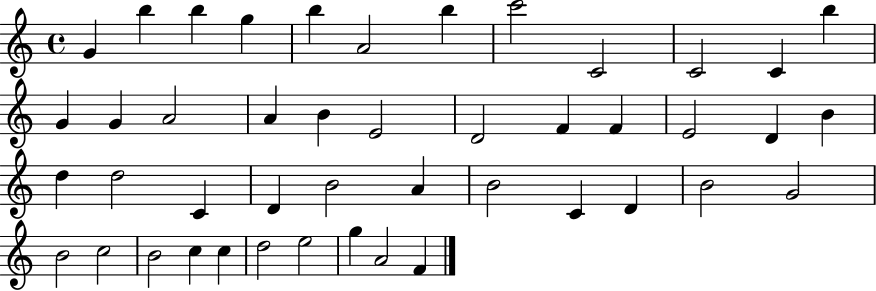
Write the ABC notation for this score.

X:1
T:
M:C
L:1/8
K:C
G2 b2 b2 g2 | b2 A4 b2 | c'4 C4 | C4 C2 b2 |
G2 G2 A4 | A2 B2 E4 | D4 F2 F2 | E4 D2 B2 |
d2 d4 C2 | D2 B4 A2 | B4 C2 D2 | B4 G4 |
B4 c4 | B4 c2 c2 | d4 e4 | g2 A4 F2 |]